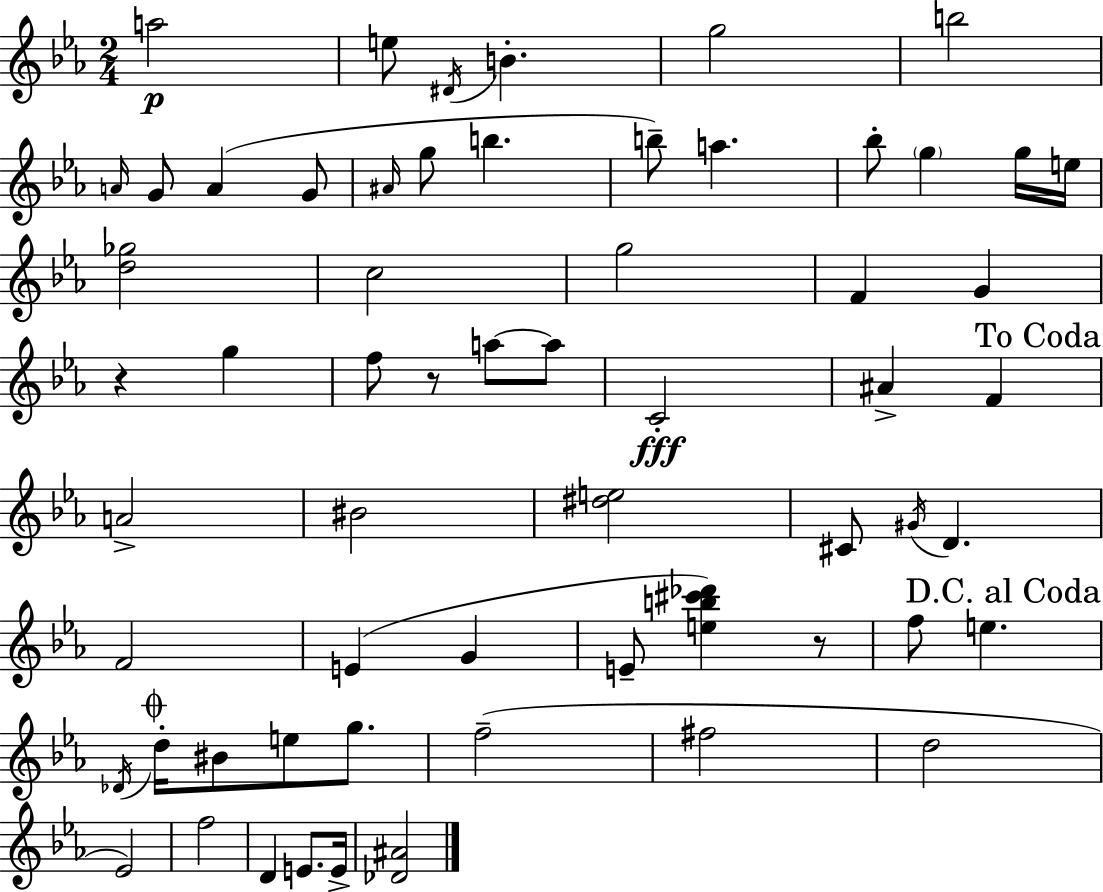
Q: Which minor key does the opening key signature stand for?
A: C minor